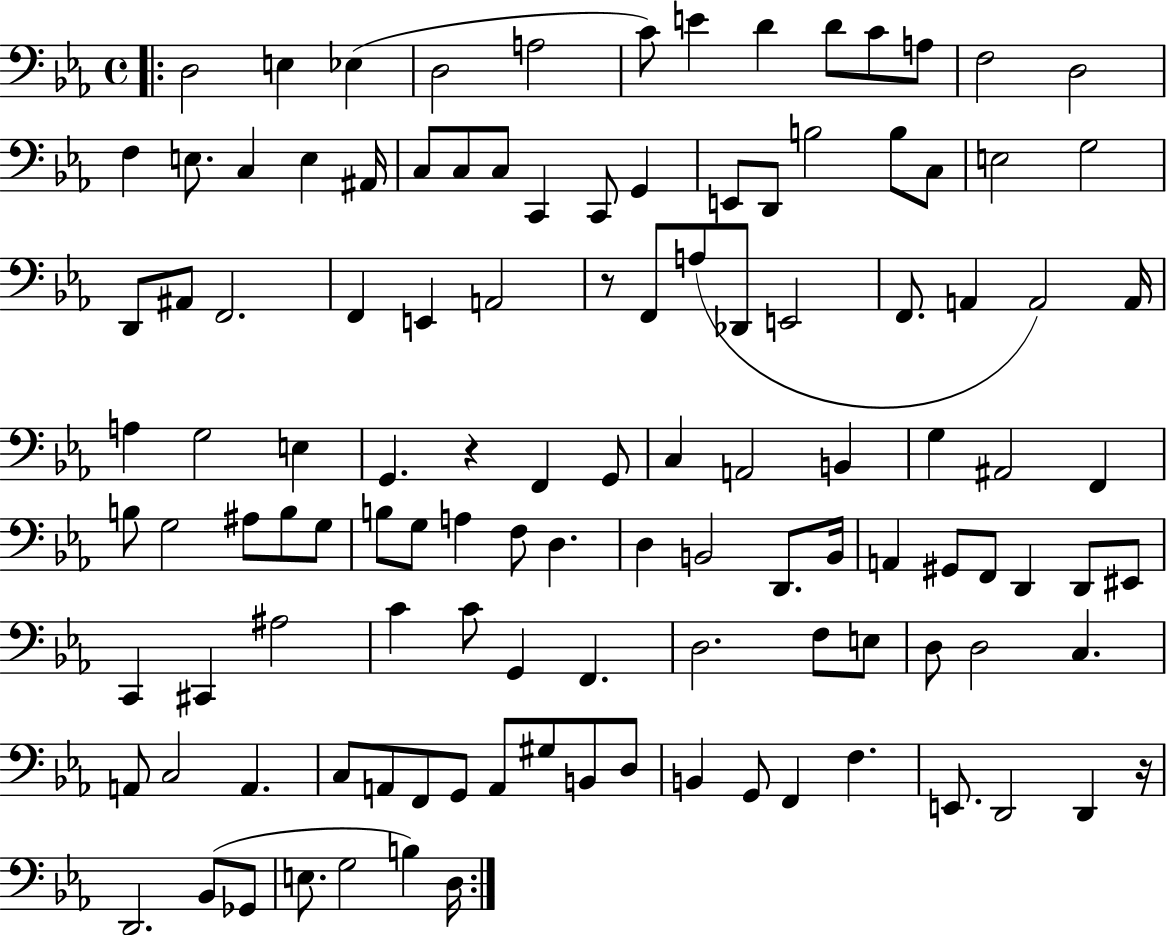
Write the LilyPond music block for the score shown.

{
  \clef bass
  \time 4/4
  \defaultTimeSignature
  \key ees \major
  \repeat volta 2 { \bar ".|:" d2 e4 ees4( | d2 a2 | c'8) e'4 d'4 d'8 c'8 a8 | f2 d2 | \break f4 e8. c4 e4 ais,16 | c8 c8 c8 c,4 c,8 g,4 | e,8 d,8 b2 b8 c8 | e2 g2 | \break d,8 ais,8 f,2. | f,4 e,4 a,2 | r8 f,8 a8( des,8 e,2 | f,8. a,4 a,2) a,16 | \break a4 g2 e4 | g,4. r4 f,4 g,8 | c4 a,2 b,4 | g4 ais,2 f,4 | \break b8 g2 ais8 b8 g8 | b8 g8 a4 f8 d4. | d4 b,2 d,8. b,16 | a,4 gis,8 f,8 d,4 d,8 eis,8 | \break c,4 cis,4 ais2 | c'4 c'8 g,4 f,4. | d2. f8 e8 | d8 d2 c4. | \break a,8 c2 a,4. | c8 a,8 f,8 g,8 a,8 gis8 b,8 d8 | b,4 g,8 f,4 f4. | e,8. d,2 d,4 r16 | \break d,2. bes,8( ges,8 | e8. g2 b4) d16 | }
}